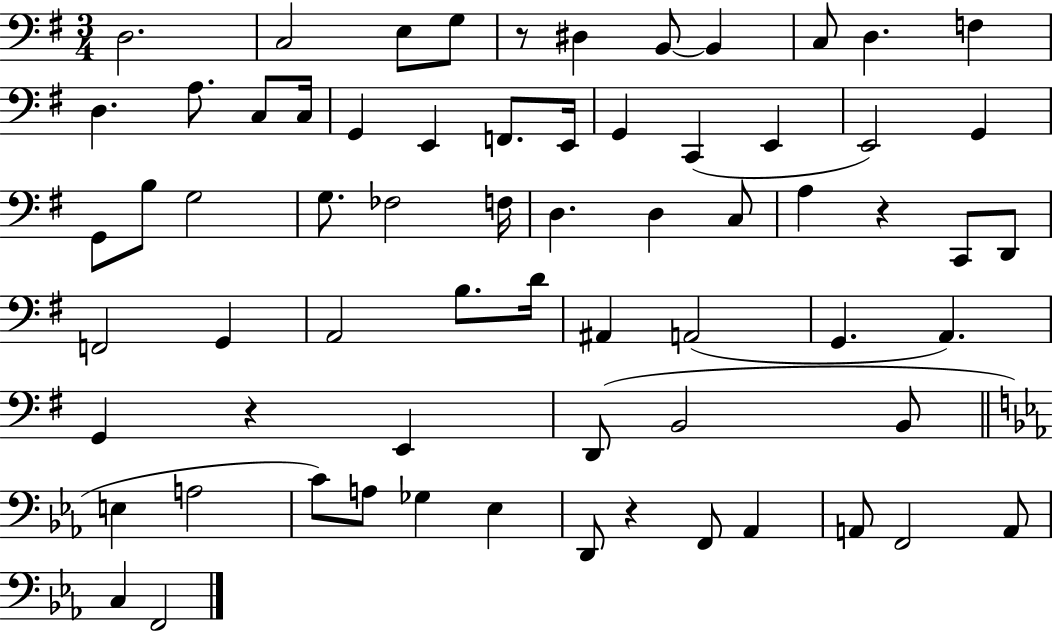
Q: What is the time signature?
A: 3/4